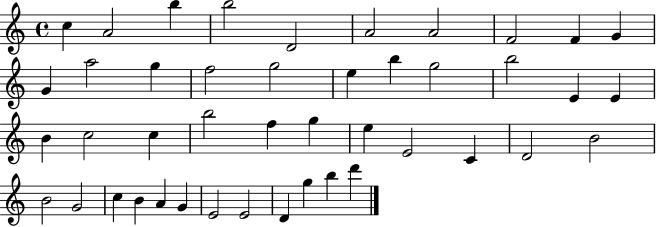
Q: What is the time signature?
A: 4/4